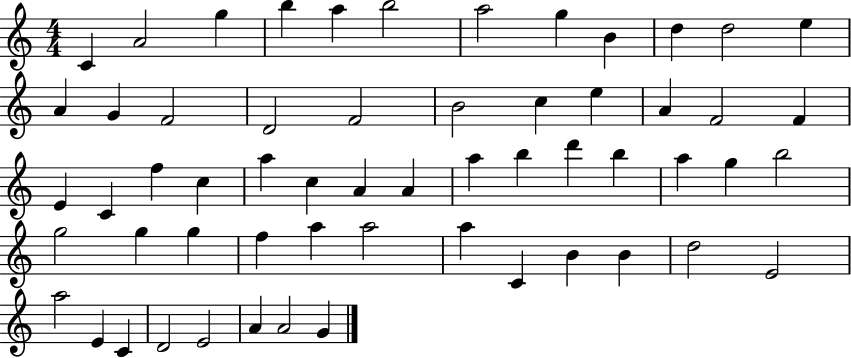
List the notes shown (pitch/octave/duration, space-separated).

C4/q A4/h G5/q B5/q A5/q B5/h A5/h G5/q B4/q D5/q D5/h E5/q A4/q G4/q F4/h D4/h F4/h B4/h C5/q E5/q A4/q F4/h F4/q E4/q C4/q F5/q C5/q A5/q C5/q A4/q A4/q A5/q B5/q D6/q B5/q A5/q G5/q B5/h G5/h G5/q G5/q F5/q A5/q A5/h A5/q C4/q B4/q B4/q D5/h E4/h A5/h E4/q C4/q D4/h E4/h A4/q A4/h G4/q